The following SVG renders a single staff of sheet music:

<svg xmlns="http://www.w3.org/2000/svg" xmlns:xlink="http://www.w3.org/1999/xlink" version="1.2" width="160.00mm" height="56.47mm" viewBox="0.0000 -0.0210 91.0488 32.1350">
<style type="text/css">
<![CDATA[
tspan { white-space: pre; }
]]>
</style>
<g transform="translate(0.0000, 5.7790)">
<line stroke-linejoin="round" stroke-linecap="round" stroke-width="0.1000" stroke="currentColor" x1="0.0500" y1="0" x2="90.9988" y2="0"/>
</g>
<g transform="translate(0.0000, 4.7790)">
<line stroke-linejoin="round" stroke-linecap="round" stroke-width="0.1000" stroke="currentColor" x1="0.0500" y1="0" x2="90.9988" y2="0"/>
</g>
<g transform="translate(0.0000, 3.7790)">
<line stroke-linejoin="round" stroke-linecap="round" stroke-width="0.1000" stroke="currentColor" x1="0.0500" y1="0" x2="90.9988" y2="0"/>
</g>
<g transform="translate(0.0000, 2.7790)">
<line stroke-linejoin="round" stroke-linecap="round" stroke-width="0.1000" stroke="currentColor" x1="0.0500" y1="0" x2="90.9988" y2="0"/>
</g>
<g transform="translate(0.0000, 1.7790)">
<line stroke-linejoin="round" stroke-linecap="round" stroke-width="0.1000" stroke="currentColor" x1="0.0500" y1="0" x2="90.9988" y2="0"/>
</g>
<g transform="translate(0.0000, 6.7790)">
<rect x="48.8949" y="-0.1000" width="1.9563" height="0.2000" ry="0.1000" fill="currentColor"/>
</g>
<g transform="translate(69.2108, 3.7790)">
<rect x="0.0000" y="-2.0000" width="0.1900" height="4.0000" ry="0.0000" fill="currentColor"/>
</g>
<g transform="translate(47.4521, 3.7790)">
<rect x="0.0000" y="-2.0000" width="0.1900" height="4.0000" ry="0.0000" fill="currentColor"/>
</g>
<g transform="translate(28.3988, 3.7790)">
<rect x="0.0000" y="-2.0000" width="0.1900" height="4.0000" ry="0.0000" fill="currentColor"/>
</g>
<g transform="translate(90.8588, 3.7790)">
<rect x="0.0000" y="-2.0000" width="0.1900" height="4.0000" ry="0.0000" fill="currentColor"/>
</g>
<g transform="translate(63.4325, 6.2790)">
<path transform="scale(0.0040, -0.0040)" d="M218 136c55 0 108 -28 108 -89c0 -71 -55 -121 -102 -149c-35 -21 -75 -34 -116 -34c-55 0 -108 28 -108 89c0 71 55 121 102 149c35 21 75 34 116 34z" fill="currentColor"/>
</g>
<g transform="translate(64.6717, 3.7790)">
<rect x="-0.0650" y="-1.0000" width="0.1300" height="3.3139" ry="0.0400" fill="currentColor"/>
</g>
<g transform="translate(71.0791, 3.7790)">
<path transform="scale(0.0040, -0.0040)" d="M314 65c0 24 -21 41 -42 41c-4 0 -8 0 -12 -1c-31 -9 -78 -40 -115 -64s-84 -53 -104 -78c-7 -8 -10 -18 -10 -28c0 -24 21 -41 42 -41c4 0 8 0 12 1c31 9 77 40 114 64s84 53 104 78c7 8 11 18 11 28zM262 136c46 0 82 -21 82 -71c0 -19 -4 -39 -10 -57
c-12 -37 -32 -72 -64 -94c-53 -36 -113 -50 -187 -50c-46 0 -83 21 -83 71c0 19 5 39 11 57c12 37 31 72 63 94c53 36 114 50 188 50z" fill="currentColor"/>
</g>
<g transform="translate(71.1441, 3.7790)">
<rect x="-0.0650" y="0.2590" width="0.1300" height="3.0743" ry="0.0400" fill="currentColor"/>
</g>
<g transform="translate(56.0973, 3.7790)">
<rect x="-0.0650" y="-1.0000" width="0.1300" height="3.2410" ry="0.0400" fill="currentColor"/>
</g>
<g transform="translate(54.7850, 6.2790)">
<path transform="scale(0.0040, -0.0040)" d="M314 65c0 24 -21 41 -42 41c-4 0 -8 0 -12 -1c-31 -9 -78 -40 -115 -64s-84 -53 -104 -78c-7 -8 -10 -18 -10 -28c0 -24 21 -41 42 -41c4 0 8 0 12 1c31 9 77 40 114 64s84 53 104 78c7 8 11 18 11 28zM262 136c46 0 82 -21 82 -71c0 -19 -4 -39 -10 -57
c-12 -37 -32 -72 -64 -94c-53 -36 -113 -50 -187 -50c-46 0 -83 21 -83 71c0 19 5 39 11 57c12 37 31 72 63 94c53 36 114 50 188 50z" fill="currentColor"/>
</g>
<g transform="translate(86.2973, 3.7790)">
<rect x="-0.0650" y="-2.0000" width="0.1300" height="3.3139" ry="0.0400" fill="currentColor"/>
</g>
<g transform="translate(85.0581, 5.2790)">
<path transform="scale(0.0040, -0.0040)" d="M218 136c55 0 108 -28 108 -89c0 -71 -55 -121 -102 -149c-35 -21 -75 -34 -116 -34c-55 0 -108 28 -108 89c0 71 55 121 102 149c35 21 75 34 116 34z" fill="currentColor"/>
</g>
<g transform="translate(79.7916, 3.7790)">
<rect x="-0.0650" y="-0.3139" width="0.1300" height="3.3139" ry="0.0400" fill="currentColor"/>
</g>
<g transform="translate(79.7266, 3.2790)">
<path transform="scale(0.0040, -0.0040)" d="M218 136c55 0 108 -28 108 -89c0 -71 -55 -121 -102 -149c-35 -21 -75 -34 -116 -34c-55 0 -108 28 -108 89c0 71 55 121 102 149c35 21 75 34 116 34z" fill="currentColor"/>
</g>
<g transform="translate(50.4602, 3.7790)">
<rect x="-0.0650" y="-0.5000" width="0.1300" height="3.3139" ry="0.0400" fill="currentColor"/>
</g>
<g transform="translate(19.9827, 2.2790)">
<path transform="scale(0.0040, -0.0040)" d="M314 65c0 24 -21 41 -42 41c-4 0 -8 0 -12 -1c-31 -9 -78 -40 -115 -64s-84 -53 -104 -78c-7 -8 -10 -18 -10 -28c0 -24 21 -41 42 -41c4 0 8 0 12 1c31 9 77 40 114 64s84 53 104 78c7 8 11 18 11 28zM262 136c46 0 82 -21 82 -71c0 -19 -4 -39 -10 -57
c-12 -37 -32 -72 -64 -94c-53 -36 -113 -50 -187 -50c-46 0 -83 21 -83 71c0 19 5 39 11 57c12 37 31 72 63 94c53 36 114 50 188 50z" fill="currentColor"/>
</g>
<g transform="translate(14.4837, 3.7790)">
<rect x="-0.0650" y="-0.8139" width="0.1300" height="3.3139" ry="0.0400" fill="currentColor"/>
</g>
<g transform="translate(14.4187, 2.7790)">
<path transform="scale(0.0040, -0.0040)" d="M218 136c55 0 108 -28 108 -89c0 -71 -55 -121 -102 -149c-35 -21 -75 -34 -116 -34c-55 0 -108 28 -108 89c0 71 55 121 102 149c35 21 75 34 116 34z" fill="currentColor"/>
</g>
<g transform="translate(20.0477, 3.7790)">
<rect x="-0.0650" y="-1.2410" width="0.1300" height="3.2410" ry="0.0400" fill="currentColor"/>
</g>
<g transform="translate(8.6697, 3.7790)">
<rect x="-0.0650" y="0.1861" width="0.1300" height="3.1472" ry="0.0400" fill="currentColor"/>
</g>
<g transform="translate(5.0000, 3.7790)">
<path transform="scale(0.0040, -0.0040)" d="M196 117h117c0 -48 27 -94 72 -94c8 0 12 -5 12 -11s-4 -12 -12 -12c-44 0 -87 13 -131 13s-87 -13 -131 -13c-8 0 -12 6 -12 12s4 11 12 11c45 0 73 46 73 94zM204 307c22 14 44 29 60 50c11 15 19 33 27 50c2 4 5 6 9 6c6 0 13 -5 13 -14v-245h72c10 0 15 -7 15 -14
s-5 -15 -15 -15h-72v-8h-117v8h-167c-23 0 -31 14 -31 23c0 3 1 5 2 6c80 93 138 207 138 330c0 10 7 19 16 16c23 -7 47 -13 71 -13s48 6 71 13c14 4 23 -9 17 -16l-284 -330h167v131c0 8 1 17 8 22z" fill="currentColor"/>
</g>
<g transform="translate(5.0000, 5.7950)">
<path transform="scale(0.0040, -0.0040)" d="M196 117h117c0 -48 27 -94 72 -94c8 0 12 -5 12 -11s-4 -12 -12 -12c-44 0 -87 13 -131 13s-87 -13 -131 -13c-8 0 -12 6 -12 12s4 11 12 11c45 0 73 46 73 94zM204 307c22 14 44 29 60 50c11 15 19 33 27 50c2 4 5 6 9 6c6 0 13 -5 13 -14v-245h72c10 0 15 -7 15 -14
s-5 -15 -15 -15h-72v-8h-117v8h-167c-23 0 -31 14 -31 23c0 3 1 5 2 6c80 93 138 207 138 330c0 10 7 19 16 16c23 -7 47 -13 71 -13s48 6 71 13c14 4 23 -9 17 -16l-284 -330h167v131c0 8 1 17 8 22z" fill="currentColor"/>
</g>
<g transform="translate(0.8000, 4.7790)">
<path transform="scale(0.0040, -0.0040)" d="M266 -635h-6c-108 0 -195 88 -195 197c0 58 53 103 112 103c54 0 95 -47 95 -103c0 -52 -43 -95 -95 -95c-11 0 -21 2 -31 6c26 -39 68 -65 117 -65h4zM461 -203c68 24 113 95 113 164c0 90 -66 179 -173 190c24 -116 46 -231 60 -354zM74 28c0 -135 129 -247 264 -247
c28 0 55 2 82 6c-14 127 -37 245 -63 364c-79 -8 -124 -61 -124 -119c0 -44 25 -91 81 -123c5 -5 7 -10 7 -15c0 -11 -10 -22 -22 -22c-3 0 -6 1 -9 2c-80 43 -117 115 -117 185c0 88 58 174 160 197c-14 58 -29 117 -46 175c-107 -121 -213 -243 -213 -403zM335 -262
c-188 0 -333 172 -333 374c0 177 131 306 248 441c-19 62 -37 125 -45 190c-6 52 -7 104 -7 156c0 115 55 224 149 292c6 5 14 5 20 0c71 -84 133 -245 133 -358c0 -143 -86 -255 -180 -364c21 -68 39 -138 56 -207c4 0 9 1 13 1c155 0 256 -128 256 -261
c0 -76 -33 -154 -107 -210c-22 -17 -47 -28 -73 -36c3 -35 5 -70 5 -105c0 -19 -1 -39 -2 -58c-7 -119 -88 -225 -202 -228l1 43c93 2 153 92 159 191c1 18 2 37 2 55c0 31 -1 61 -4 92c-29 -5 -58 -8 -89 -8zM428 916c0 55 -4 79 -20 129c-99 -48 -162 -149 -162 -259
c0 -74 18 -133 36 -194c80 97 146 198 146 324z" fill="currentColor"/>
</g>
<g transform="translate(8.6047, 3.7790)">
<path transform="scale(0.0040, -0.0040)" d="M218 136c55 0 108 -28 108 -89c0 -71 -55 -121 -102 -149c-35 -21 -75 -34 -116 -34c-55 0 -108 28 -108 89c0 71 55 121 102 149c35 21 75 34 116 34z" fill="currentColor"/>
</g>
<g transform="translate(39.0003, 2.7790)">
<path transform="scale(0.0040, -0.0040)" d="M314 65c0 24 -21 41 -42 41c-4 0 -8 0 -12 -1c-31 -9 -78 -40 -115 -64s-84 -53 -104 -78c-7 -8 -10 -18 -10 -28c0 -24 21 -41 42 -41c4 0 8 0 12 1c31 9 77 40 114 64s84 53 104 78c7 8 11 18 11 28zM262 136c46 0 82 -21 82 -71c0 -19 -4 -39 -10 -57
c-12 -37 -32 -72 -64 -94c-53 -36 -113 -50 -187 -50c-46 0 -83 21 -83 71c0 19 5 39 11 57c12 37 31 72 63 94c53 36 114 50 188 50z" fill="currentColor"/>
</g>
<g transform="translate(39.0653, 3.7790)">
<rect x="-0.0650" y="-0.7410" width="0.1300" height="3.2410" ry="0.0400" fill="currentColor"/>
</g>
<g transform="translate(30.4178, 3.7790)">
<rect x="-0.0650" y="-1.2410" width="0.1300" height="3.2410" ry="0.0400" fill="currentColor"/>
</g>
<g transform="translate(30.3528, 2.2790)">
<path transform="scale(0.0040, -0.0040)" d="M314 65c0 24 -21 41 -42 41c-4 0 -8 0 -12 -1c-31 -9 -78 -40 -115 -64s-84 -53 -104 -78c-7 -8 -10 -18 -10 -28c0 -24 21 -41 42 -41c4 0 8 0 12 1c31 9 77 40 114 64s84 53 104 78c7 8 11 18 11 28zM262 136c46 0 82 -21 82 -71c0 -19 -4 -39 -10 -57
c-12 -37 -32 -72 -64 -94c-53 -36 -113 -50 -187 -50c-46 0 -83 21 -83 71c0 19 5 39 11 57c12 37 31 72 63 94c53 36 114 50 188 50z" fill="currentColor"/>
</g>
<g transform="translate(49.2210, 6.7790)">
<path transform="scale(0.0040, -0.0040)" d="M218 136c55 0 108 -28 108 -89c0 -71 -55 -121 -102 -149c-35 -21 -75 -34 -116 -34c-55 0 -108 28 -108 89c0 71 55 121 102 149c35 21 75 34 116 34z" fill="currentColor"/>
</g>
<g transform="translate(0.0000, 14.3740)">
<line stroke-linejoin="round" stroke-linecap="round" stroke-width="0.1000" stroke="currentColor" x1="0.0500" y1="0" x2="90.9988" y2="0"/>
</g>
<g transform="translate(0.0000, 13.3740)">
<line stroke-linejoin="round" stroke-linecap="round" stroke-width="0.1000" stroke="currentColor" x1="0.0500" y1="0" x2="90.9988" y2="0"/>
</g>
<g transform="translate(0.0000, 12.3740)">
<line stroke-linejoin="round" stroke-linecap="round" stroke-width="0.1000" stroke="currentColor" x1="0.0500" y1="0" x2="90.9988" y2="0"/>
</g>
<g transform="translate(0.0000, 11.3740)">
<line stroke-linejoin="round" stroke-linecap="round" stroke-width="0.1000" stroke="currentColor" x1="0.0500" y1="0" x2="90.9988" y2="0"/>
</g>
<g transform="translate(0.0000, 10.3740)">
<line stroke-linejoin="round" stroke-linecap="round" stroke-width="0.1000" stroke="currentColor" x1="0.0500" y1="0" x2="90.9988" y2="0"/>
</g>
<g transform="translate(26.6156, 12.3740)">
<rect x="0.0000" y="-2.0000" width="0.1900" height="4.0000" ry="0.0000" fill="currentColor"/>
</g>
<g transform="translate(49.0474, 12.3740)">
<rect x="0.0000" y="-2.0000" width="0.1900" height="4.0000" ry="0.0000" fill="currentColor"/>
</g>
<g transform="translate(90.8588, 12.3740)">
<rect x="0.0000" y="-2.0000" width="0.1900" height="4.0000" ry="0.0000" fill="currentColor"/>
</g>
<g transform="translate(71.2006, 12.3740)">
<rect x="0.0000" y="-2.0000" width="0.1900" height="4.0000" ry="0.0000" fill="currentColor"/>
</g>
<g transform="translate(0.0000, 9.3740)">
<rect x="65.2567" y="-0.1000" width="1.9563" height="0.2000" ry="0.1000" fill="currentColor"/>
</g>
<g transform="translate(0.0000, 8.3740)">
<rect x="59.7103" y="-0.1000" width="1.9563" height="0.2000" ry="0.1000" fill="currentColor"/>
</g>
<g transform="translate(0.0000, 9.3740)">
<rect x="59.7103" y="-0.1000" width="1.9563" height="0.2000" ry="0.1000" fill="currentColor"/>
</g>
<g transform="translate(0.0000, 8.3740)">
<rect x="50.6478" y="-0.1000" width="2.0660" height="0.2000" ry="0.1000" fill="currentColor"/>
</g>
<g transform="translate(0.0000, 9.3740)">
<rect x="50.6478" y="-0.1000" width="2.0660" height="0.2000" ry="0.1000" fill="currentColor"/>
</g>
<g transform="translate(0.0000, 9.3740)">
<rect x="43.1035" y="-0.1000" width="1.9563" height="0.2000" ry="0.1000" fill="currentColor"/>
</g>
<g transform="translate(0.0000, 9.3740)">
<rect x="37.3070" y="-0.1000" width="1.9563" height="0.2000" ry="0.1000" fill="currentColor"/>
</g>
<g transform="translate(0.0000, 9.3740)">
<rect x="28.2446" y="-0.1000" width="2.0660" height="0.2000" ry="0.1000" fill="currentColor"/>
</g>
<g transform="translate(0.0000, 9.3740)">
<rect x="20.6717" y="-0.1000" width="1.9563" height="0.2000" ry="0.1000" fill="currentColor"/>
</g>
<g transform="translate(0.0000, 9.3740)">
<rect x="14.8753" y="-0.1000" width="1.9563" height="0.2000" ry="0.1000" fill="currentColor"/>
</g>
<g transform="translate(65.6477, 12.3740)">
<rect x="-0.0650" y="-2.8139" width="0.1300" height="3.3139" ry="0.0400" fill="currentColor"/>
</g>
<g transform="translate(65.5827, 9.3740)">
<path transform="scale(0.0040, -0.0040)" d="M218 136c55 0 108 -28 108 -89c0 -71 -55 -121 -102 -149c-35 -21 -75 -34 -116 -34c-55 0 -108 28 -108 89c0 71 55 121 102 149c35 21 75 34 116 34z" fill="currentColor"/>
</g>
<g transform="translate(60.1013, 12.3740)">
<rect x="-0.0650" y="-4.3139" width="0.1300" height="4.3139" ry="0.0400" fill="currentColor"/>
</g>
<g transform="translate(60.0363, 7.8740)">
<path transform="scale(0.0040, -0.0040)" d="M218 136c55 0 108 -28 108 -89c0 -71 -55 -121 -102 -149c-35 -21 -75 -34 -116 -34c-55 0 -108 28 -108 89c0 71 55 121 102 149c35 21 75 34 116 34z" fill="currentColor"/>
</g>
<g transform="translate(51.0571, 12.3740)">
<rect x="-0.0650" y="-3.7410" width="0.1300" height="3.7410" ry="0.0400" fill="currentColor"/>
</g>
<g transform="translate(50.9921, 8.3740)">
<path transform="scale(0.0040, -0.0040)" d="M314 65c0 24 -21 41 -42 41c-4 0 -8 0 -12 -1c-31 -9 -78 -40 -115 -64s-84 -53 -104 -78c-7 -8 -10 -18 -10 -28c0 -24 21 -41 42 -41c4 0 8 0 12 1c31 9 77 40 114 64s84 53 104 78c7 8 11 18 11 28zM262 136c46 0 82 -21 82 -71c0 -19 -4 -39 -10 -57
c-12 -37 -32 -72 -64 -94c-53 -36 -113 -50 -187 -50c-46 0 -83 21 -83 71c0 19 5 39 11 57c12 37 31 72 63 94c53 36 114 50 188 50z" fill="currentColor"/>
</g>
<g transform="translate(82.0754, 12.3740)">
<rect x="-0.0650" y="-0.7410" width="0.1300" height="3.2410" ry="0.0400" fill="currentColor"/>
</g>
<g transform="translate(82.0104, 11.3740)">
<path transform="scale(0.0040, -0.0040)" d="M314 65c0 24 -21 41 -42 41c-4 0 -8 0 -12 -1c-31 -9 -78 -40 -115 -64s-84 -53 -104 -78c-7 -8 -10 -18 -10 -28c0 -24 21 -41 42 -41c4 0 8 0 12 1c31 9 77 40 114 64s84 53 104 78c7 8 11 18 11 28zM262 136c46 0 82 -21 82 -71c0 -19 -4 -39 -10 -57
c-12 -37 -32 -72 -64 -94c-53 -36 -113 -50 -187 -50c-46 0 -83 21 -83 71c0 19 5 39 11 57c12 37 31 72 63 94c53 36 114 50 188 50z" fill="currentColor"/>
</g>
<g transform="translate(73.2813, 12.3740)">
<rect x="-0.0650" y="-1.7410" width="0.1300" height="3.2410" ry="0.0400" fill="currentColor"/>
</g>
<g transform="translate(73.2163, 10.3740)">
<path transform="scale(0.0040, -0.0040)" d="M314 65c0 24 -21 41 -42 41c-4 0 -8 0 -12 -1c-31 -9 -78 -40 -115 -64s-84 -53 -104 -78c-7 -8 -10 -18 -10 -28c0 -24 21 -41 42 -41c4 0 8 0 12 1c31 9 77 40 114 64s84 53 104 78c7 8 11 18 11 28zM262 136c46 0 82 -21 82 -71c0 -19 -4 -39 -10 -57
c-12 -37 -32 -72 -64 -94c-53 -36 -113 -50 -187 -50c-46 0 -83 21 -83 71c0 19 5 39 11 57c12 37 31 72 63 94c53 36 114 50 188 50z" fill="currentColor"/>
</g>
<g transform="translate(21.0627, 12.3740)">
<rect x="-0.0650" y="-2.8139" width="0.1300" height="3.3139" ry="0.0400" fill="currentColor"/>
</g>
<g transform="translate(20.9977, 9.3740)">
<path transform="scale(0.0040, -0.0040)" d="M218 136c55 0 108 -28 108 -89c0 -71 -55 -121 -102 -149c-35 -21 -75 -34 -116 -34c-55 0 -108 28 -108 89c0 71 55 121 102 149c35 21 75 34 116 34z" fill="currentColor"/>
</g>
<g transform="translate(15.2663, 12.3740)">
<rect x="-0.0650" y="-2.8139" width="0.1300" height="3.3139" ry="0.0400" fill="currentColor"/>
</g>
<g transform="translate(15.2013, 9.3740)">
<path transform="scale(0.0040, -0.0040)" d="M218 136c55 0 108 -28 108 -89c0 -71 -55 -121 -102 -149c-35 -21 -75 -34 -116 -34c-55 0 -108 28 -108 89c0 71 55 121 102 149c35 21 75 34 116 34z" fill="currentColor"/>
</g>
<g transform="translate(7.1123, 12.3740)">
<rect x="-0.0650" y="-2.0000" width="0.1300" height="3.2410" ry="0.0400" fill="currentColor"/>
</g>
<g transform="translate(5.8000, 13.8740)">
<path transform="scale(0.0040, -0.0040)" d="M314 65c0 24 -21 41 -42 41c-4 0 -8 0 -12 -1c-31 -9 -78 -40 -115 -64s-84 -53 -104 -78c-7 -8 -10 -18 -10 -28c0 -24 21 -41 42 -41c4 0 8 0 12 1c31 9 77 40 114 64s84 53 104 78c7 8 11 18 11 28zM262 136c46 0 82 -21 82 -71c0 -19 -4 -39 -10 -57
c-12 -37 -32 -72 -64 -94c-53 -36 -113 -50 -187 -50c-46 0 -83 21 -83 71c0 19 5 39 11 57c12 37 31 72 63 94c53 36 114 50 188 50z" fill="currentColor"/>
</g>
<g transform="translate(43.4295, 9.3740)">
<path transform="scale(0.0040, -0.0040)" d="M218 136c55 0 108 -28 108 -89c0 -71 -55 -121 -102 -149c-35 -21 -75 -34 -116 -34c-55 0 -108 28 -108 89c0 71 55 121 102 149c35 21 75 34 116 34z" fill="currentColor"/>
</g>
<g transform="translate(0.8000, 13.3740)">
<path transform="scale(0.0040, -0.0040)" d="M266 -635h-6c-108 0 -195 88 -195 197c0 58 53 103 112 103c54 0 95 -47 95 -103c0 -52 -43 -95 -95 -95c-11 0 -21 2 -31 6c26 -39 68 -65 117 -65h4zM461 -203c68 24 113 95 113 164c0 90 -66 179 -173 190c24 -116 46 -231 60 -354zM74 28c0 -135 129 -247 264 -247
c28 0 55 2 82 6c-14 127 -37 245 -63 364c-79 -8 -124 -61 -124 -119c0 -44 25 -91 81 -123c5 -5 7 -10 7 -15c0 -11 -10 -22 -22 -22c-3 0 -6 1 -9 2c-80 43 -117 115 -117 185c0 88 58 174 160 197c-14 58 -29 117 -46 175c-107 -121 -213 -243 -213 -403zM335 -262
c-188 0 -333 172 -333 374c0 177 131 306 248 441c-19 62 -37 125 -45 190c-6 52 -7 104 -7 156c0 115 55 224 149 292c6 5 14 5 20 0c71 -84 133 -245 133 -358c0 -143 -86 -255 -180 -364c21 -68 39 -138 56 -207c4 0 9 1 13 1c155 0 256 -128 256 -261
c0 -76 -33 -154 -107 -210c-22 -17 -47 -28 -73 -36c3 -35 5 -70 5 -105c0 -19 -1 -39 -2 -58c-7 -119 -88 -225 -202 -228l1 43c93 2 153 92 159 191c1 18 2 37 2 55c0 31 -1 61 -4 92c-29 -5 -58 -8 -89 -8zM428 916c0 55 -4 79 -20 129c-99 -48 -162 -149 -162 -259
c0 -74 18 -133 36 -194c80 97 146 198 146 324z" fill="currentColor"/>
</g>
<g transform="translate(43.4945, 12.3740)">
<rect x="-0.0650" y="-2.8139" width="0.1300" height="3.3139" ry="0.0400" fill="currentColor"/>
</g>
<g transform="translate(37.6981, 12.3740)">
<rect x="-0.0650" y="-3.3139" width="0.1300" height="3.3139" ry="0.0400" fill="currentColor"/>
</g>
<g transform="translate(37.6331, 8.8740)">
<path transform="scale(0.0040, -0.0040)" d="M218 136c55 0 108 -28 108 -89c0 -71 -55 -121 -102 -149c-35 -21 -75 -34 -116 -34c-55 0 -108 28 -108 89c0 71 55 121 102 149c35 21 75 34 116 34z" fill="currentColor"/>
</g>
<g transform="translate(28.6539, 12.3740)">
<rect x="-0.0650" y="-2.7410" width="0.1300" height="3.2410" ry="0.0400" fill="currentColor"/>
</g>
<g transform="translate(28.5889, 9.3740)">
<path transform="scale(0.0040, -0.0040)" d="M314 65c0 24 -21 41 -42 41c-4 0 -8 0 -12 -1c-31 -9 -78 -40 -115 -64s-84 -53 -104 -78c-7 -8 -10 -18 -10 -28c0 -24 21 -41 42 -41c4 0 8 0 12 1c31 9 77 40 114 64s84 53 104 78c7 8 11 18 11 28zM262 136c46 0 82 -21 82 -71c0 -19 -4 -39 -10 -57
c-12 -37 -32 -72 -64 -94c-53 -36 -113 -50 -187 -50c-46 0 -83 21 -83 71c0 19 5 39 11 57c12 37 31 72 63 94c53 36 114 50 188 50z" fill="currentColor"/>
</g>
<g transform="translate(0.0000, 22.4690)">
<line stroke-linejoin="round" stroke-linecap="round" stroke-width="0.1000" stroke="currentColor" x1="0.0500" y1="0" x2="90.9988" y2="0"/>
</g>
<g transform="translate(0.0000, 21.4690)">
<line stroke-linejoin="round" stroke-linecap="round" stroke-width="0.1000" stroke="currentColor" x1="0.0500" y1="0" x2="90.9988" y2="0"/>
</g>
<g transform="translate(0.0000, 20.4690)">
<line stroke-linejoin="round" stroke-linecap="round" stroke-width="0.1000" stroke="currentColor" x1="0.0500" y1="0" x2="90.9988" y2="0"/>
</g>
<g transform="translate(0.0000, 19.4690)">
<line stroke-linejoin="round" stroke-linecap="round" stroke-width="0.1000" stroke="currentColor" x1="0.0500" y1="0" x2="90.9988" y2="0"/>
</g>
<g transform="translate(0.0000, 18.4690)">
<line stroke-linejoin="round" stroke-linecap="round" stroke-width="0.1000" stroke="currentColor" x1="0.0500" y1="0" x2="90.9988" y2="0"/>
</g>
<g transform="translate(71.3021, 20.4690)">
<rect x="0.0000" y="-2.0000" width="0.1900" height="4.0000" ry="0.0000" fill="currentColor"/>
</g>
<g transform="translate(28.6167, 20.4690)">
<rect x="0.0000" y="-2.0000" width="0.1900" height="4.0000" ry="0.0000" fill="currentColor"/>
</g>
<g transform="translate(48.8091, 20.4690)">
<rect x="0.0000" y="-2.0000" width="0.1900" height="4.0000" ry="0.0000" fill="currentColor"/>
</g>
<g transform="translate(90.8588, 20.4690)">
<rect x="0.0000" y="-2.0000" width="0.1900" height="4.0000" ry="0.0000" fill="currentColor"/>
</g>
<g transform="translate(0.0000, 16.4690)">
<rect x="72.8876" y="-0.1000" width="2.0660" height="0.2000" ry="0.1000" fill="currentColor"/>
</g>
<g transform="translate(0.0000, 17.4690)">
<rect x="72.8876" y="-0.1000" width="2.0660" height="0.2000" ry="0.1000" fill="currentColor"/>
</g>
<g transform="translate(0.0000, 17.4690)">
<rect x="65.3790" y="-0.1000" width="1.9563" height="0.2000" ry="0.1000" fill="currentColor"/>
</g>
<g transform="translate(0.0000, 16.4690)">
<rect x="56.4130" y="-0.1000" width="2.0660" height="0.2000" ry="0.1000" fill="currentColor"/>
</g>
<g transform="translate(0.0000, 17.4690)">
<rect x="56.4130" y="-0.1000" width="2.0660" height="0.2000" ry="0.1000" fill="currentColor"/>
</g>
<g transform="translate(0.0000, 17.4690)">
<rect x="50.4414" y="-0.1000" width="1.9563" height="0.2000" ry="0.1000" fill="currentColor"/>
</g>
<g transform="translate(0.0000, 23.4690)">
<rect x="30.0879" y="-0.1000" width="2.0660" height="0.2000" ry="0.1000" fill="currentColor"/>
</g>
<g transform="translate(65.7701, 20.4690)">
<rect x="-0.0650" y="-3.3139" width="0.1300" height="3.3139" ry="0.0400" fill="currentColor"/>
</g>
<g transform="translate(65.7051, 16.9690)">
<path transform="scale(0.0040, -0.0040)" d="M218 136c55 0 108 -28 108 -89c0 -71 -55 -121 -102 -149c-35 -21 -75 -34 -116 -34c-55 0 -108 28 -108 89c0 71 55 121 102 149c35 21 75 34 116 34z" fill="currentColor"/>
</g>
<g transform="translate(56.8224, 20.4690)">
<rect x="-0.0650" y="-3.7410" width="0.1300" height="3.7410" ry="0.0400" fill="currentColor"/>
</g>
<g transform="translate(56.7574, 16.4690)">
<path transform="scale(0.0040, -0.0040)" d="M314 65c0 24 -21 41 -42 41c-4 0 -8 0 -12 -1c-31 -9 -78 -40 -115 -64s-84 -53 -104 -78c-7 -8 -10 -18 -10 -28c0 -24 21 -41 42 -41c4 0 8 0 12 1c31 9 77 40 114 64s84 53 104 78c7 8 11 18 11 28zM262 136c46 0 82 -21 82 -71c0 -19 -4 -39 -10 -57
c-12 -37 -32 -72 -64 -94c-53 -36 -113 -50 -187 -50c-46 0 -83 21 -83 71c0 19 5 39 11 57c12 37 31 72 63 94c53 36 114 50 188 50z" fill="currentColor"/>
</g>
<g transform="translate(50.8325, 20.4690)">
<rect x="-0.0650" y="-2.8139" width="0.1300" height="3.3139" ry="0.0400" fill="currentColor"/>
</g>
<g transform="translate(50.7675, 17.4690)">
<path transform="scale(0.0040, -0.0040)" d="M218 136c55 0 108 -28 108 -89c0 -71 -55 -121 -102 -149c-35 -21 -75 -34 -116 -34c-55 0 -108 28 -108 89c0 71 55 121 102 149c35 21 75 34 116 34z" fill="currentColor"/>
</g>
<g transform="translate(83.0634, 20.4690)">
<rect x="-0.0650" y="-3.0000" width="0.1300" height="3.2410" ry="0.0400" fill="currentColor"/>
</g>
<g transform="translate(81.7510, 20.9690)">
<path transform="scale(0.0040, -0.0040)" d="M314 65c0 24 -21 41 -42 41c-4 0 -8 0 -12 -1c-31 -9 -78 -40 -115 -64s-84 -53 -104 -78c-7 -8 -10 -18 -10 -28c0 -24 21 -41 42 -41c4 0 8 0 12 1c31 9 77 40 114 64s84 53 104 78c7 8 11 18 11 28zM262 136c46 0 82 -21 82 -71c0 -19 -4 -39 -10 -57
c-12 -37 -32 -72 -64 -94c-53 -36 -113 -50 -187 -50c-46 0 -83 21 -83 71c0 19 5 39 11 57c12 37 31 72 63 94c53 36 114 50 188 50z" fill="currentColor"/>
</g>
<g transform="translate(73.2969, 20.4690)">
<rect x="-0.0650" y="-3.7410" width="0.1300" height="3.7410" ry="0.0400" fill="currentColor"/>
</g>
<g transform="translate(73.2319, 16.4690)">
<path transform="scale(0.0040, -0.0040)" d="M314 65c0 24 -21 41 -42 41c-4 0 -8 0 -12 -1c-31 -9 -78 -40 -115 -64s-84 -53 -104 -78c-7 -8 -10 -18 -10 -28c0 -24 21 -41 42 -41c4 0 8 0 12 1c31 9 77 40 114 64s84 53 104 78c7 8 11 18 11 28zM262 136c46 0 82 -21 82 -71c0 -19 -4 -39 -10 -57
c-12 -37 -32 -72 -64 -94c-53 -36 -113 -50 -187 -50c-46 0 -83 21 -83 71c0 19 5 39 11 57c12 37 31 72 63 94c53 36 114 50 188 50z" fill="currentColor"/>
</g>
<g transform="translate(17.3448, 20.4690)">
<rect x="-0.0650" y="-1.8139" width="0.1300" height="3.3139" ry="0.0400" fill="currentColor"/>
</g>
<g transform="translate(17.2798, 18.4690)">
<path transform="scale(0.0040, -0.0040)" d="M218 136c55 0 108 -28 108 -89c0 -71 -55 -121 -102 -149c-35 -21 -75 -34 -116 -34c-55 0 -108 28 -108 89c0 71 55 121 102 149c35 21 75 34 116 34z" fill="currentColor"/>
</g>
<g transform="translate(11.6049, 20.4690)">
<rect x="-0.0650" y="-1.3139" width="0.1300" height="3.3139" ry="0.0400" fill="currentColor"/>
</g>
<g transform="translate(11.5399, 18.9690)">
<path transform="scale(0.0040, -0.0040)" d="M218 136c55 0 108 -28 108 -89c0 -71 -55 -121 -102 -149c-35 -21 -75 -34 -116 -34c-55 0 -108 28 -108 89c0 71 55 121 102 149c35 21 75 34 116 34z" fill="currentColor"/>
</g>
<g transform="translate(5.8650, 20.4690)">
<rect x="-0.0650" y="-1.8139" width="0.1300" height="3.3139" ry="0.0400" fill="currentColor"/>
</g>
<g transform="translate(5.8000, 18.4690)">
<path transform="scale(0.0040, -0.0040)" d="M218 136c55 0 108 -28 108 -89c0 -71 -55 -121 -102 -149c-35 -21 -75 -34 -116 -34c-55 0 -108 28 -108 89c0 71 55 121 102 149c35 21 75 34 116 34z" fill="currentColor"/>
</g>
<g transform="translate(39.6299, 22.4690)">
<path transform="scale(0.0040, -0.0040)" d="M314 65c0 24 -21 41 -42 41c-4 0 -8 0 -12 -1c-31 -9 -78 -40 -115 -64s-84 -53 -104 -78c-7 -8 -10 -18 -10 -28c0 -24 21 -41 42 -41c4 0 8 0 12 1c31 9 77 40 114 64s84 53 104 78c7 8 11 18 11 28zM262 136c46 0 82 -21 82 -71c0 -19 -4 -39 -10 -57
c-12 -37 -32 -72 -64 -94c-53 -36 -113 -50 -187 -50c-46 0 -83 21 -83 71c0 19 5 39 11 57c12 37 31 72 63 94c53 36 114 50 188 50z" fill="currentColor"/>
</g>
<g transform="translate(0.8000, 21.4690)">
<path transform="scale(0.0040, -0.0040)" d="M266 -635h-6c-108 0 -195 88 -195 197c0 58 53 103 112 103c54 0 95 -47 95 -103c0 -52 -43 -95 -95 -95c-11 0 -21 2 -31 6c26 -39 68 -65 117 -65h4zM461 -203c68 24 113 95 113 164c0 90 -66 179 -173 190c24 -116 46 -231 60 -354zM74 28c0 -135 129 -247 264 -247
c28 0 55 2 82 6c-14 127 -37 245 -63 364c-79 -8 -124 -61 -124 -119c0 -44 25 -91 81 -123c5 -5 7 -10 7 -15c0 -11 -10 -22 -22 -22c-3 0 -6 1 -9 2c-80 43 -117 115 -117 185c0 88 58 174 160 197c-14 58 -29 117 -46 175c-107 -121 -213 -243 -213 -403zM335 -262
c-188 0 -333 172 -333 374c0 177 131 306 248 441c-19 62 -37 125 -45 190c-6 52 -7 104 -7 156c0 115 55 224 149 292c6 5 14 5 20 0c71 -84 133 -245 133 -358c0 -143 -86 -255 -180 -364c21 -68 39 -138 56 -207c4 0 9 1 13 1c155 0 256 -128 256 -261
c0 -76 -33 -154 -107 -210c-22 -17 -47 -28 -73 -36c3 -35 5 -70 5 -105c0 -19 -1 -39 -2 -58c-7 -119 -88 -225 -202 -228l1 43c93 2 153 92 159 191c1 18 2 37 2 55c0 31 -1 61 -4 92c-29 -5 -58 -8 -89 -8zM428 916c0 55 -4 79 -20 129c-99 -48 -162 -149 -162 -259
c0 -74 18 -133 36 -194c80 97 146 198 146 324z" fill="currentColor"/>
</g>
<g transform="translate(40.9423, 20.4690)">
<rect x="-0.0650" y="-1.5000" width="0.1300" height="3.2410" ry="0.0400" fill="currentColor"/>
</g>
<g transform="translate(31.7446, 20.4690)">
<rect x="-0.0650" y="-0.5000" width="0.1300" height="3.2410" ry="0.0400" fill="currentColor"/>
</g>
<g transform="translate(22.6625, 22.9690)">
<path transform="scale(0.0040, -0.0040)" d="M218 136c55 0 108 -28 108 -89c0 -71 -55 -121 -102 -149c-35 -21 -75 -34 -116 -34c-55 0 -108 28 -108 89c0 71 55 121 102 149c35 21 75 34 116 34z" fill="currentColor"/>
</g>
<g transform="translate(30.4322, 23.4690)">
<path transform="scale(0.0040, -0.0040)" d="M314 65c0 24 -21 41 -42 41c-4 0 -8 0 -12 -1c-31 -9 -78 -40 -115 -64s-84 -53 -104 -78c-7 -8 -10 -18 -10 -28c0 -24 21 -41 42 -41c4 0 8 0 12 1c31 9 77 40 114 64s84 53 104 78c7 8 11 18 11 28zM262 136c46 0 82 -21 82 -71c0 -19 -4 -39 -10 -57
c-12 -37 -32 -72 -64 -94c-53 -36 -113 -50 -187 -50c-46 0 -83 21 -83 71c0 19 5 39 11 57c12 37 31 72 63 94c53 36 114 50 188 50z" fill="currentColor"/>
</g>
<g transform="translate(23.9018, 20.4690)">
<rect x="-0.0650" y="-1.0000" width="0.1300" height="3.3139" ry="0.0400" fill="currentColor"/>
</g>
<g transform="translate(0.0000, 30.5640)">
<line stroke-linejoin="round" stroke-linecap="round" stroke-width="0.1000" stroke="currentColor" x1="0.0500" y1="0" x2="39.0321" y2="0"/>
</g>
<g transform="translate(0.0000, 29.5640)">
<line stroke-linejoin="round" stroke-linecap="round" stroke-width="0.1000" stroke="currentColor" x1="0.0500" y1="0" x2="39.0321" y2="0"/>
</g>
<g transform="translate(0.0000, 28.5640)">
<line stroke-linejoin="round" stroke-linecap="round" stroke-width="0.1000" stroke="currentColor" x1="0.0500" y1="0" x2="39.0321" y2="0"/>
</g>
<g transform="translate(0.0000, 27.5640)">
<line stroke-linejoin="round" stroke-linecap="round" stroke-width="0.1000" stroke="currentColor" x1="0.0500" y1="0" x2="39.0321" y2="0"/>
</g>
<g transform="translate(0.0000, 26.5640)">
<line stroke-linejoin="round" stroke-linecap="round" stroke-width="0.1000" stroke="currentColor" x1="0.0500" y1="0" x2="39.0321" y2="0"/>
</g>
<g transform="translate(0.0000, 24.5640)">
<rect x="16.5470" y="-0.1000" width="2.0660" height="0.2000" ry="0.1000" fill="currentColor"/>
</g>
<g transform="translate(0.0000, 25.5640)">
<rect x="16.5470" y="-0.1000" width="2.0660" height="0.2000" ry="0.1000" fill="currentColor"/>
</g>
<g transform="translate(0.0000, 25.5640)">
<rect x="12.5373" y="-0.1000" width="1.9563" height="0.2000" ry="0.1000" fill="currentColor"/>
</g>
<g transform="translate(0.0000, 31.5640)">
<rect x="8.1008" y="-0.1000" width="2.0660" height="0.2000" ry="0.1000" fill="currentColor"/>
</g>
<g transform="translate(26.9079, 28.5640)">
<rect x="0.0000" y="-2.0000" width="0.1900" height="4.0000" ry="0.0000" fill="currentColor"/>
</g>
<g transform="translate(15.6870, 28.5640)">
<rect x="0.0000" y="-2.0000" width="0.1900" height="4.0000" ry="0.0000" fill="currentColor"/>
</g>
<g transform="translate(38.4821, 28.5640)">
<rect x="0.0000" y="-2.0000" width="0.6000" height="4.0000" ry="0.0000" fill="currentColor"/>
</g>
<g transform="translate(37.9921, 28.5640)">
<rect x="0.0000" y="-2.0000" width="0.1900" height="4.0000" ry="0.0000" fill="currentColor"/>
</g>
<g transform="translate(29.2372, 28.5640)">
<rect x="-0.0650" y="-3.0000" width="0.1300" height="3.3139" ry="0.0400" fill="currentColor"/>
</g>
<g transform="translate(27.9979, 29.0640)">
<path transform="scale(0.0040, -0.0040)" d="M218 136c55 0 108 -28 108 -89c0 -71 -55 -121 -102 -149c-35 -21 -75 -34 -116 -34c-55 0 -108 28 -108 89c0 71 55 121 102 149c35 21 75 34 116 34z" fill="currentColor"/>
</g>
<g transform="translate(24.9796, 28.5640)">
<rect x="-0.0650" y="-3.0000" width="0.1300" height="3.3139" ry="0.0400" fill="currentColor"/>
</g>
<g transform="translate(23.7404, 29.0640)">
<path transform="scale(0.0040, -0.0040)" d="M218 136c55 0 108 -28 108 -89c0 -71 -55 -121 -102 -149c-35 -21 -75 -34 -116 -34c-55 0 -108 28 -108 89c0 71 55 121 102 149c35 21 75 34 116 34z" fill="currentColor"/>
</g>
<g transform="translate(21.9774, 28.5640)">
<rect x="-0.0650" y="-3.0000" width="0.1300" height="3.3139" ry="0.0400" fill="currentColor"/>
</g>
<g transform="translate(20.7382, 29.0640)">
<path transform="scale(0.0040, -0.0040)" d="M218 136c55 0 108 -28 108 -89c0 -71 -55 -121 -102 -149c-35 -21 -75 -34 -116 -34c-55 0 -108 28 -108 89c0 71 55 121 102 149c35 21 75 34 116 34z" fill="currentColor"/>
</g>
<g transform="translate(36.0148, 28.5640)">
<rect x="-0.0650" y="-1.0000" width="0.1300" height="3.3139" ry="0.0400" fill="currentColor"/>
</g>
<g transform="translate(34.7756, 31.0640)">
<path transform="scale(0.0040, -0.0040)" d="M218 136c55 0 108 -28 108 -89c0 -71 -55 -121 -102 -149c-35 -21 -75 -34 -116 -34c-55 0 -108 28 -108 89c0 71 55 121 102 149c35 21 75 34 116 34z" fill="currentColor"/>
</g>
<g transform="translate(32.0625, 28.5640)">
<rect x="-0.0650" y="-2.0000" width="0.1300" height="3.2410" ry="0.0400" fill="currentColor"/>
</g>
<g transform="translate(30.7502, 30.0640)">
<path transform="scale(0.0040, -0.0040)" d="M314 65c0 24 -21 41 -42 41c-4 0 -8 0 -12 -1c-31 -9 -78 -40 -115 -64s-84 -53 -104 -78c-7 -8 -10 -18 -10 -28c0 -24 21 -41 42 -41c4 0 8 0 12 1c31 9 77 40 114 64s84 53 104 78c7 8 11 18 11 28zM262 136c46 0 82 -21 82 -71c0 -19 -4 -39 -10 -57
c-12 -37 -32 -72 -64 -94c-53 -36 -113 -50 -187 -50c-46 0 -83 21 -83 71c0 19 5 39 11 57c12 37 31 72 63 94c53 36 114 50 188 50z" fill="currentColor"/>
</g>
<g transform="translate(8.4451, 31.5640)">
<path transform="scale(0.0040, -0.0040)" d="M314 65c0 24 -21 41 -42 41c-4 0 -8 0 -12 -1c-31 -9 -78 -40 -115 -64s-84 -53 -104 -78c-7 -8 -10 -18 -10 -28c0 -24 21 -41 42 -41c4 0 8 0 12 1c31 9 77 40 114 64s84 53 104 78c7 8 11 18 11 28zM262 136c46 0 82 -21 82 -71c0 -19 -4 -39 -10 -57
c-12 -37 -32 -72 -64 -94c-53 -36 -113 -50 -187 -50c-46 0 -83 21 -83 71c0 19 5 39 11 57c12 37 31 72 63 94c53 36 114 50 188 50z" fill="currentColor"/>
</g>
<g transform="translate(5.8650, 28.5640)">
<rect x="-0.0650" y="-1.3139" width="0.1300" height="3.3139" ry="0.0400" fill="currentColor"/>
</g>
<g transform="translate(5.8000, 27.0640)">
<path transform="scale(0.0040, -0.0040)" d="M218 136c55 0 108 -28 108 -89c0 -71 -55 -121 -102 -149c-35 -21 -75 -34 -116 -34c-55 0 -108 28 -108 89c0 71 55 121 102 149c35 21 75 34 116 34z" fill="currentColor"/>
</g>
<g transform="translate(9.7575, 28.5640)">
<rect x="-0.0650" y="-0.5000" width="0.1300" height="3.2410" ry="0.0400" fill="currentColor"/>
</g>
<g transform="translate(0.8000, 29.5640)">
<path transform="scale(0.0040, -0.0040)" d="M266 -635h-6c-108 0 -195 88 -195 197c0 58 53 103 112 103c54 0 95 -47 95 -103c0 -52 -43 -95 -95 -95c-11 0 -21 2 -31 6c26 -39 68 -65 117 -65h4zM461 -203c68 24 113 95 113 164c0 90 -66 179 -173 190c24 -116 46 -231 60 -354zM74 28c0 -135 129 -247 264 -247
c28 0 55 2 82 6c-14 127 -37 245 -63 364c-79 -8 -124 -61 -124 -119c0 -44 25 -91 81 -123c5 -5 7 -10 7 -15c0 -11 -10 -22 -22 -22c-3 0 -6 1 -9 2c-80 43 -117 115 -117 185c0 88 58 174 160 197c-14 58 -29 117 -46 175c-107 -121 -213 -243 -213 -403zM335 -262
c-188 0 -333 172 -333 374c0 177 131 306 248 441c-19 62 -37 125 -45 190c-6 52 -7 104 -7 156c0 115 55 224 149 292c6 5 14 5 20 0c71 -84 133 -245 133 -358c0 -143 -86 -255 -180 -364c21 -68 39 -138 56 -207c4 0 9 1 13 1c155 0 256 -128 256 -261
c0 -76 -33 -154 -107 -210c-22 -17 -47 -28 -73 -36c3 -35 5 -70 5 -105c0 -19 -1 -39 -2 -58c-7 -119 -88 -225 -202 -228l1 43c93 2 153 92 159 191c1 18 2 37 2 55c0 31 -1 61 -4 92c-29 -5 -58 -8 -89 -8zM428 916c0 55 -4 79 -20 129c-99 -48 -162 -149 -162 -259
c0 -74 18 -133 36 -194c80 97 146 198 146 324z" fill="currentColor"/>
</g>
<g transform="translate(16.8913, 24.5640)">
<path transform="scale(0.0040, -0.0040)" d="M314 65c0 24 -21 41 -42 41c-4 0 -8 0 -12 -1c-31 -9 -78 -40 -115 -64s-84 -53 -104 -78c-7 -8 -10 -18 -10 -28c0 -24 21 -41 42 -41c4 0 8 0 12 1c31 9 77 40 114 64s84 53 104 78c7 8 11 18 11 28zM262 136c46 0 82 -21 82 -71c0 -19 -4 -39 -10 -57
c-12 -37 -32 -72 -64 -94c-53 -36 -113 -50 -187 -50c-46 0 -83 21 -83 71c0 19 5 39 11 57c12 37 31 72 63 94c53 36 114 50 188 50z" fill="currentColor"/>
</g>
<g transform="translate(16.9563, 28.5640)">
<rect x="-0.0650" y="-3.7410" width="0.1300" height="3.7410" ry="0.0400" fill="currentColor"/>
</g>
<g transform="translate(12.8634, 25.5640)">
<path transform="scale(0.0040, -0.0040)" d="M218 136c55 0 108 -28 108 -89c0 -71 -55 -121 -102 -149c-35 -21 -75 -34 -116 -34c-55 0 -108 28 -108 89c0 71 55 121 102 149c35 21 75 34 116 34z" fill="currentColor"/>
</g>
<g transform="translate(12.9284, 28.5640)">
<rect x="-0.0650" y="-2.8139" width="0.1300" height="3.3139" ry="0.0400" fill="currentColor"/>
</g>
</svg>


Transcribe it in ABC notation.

X:1
T:
M:4/4
L:1/8
K:C
B2 d2 e4 | e4 d4 | C2 D4 D2 | B4 c2 F2 |
F4 a2 a2 | a4 b2 a2 | c'4 d'2 a2 | f4 d4 |
f2 e2 f2 D2 | C4 E4 | a2 c'4 b2 | c'4 A4 |
e2 C4 a2 | c'4 A2 A2 | A2 F4 D2 |]